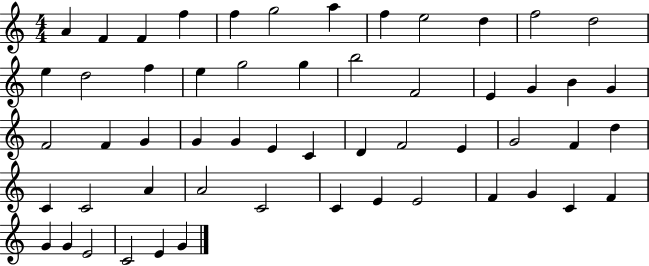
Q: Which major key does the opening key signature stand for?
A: C major